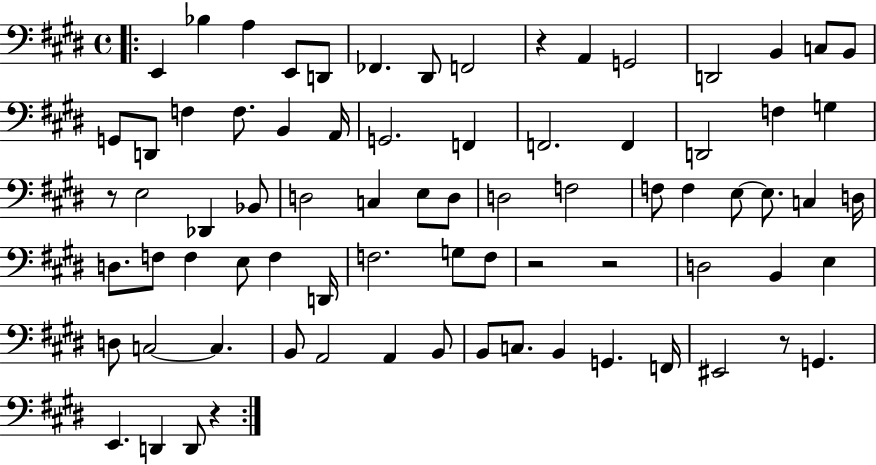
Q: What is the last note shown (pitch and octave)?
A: D2